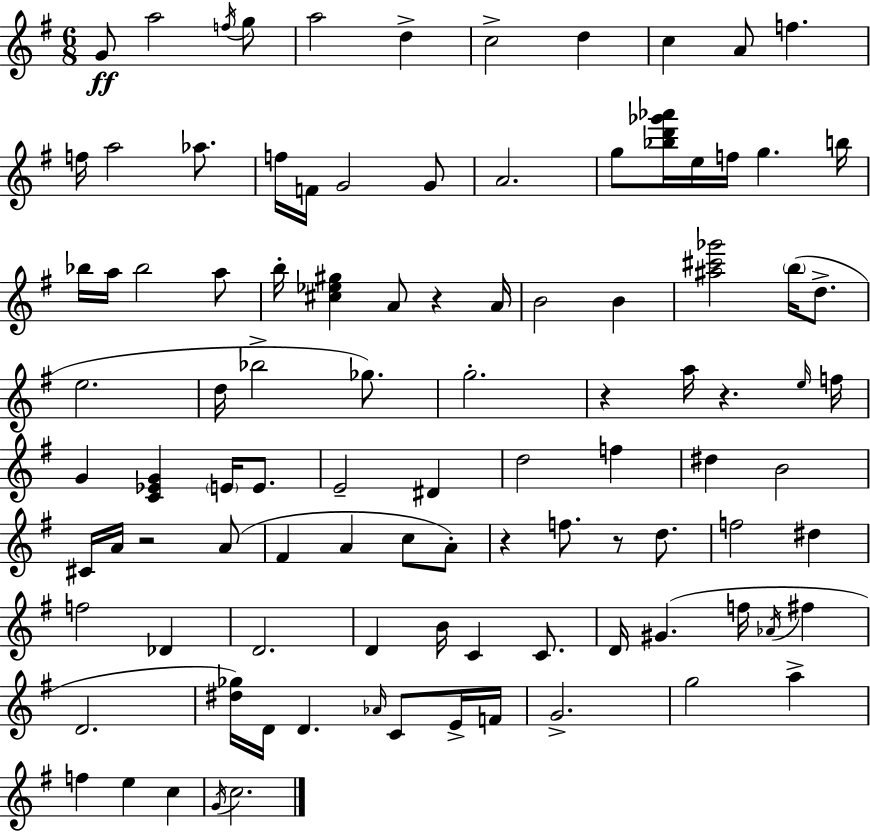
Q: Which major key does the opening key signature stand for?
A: G major